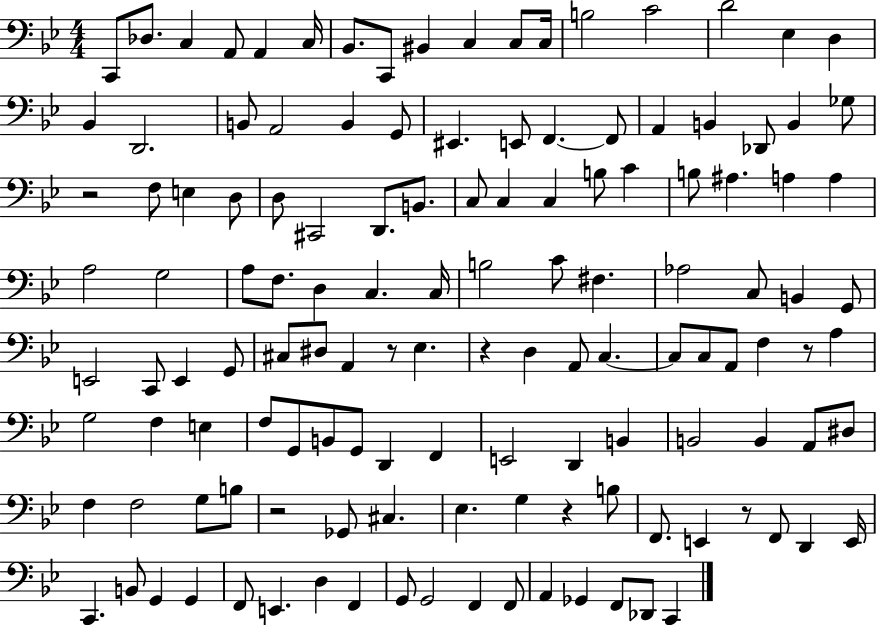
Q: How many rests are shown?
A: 7